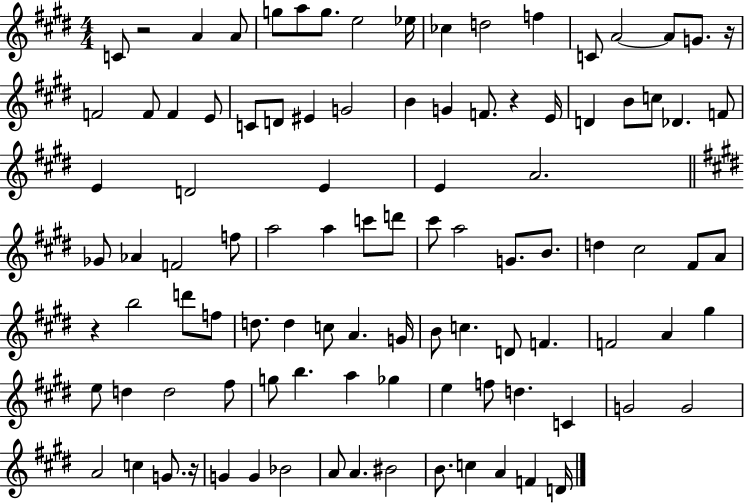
X:1
T:
M:4/4
L:1/8
K:E
=C z4 A2 A | =g a =g3/2 e4 _e/2 | _c2 =d4 =f2 | =C A4- A =G3/2 z/2 |
=F4 =F =F2 E | =C =D ^E2 =G4 | B2 =G2 =F3/2 z2 E/2 | =D2 B =c _D3 =F |
E2 =D4 E2 | E2 A6 ||
K:E
_G _A2 =F4 =f | a4 a2 =c' =d' | c' a4 =G3/2 B3/2 | =d2 c4 F A |
z2 b4 =d' =f | =d3/2 =d2 =c A3 =G/2 | B =c3 =D =F3 | =F4 A2 g2 |
e =d2 =d4 f | =g b3 a2 _g2 | e2 =f =d3 =C2 | =G4 =G4 |
A4 =c2 =G3/2 z/2 | =G2 =G2 _B4 | A A3 ^B4 | B3/2 =c2 A2 =F2 =D/2 |]